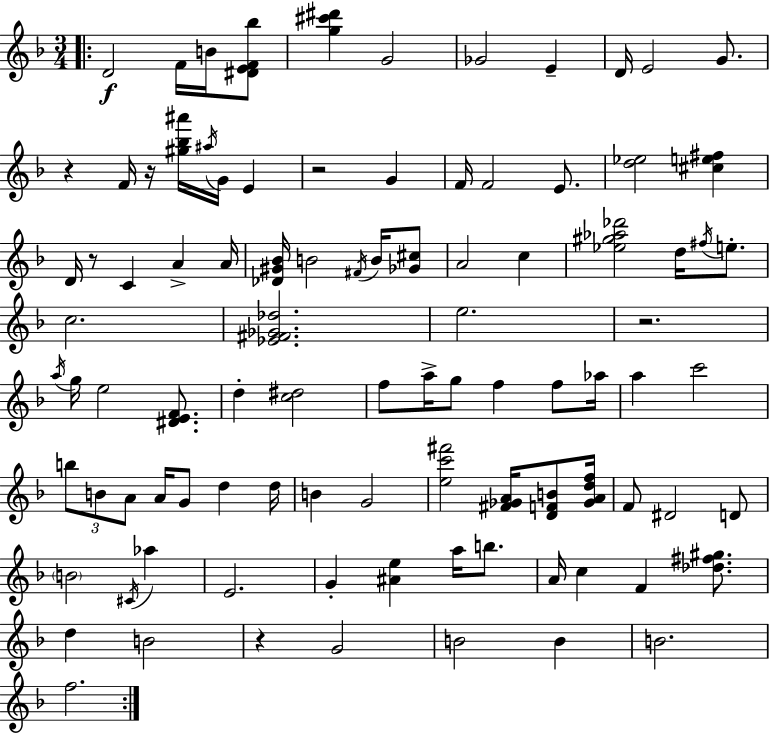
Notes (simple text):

D4/h F4/s B4/s [D#4,E4,F4,Bb5]/e [G5,C#6,D#6]/q G4/h Gb4/h E4/q D4/s E4/h G4/e. R/q F4/s R/s [G#5,Bb5,A#6]/s {A#5/s} G4/s E4/q R/h G4/q F4/s F4/h E4/e. [D5,Eb5]/h [C#5,E5,F#5]/q D4/s R/e C4/q A4/q A4/s [Db4,G#4,Bb4]/s B4/h {F#4/s} B4/s [Gb4,C#5]/e A4/h C5/q [Eb5,G#5,Ab5,Db6]/h D5/s {F#5/s} E5/e. C5/h. [Eb4,F#4,Gb4,Db5]/h. E5/h. R/h. {A5/s} G5/s E5/h [D#4,E4,F4]/e. D5/q [C5,D#5]/h F5/e A5/s G5/e F5/q F5/e Ab5/s A5/q C6/h 3(B5/e B4/e A4/e) A4/s G4/e D5/q D5/s B4/q G4/h [E5,C6,F#6]/h [F#4,Gb4,A4]/s [D4,F4,B4]/e [Gb4,A4,D5,F5]/s F4/e D#4/h D4/e B4/h {C#4/s} Ab5/q E4/h. G4/q [A#4,E5]/q A5/s B5/e. A4/s C5/q F4/q [Db5,F#5,G#5]/e. D5/q B4/h R/q G4/h B4/h B4/q B4/h. F5/h.